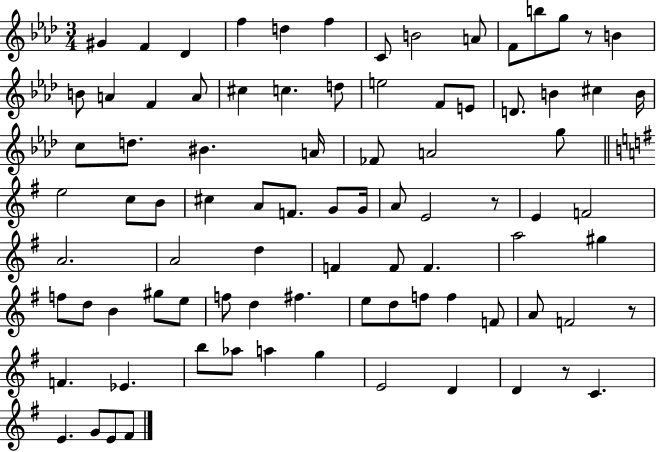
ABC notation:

X:1
T:
M:3/4
L:1/8
K:Ab
^G2 F2 D2 | f2 =d2 f2 | C =B4 =A | F =b g z =B2 |
=B =A2 F2 =A | ^c2 =c3 =d | =e4 F =E | =D3/2 =B2 ^c2 =B/2 |
c =d3/2 ^B3 =A/2 | _F =A4 g ||
K:G
e4 c B | ^c2 A =F3/2 G G/2 | A E4 z | E2 =F4 |
A6 | A4 d2 | =F2 =F =F3 | a4 ^g2 |
=f d B2 ^g e | =f d2 ^f3 | e d =f =f2 =F | A =F4 z |
=F3 _E3 | b _a =a2 g2 | E4 D2 | D2 z C3 |
E3 G E F |]